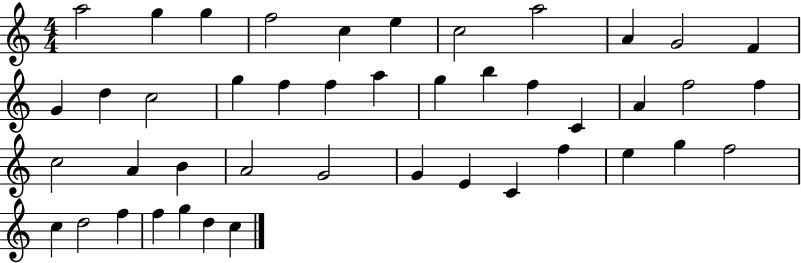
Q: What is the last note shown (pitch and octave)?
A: C5